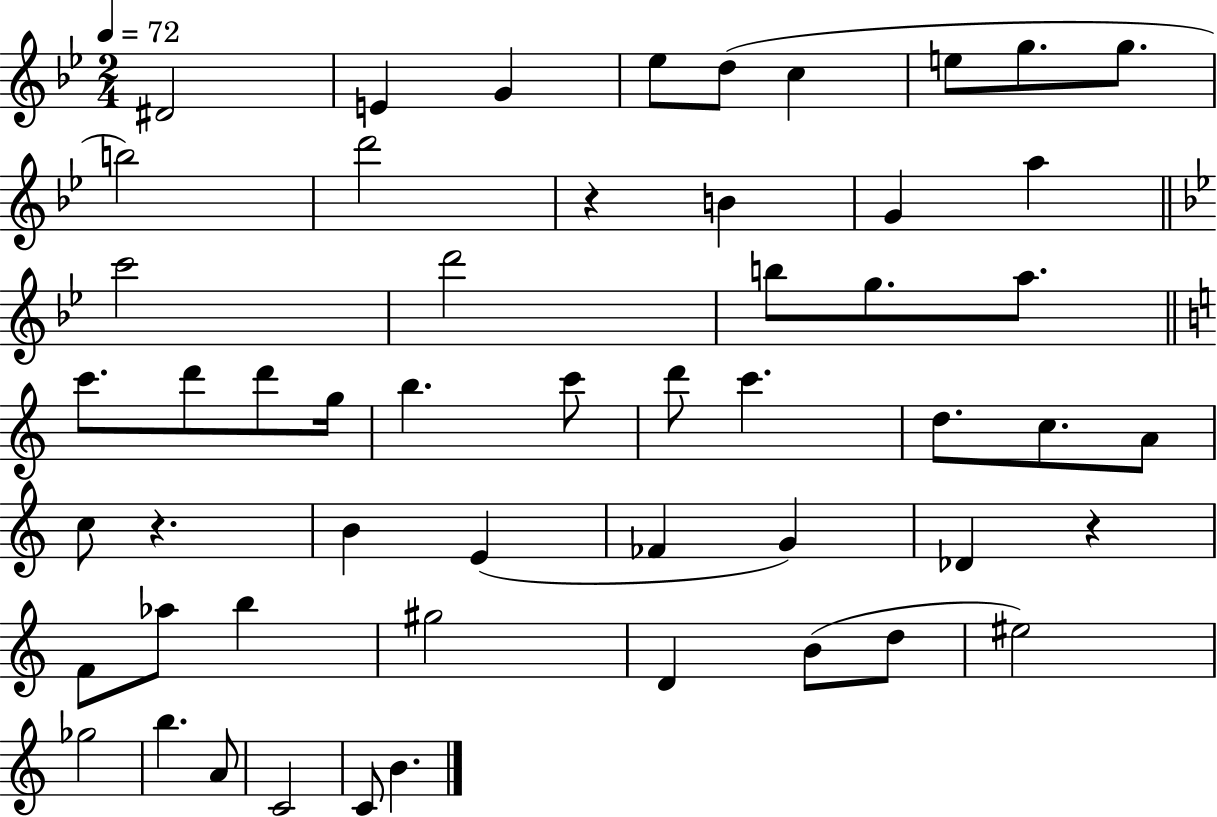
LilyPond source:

{
  \clef treble
  \numericTimeSignature
  \time 2/4
  \key bes \major
  \tempo 4 = 72
  dis'2 | e'4 g'4 | ees''8 d''8( c''4 | e''8 g''8. g''8. | \break b''2) | d'''2 | r4 b'4 | g'4 a''4 | \break \bar "||" \break \key bes \major c'''2 | d'''2 | b''8 g''8. a''8. | \bar "||" \break \key c \major c'''8. d'''8 d'''8 g''16 | b''4. c'''8 | d'''8 c'''4. | d''8. c''8. a'8 | \break c''8 r4. | b'4 e'4( | fes'4 g'4) | des'4 r4 | \break f'8 aes''8 b''4 | gis''2 | d'4 b'8( d''8 | eis''2) | \break ges''2 | b''4. a'8 | c'2 | c'8 b'4. | \break \bar "|."
}